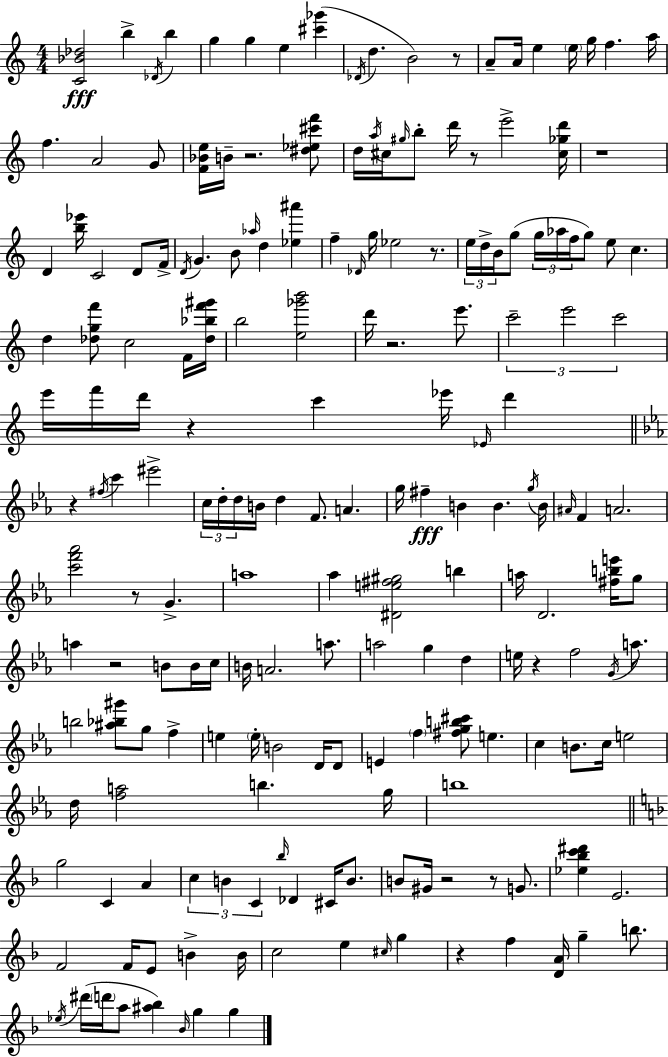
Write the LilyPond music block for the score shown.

{
  \clef treble
  \numericTimeSignature
  \time 4/4
  \key a \minor
  <c' bes' des''>2\fff b''4-> \acciaccatura { des'16 } b''4 | g''4 g''4 e''4 <cis''' ges'''>4( | \acciaccatura { des'16 } d''4. b'2) r8 | a'8-- a'16 e''4 \parenthesize e''16 g''16 f''4. a''16 | \break f''4. a'2 g'8 | <f' bes' e''>16 b'16-- r2. <dis'' ees'' cis''' f'''>8 | d''16 \acciaccatura { a''16 } cis''16 \grace { gis''16 } b''8-. d'''16 r8 e'''2-> <cis'' ges'' d'''>16 | r1 | \break d'4 <b'' ees'''>16 c'2 d'8 f'16-> | \acciaccatura { d'16 } g'4. b'8 \grace { aes''16 } d''4 <ees'' ais'''>4 | f''4-- \grace { des'16 } g''16 ees''2 r8. | \tuplet 3/2 { e''16 d''16-> b'16 } g''8( \tuplet 3/2 { g''16 aes''16 f''16 } g''8) e''8 c''4. | \break d''4 <des'' g'' f'''>8 c''2 f'16 <des'' bes'' f''' gis'''>16 | b''2 <e'' ges''' b'''>2 | d'''16 r2. e'''8. | \tuplet 3/2 { c'''2-- e'''2 c'''2 } | \break e'''16 f'''16 d'''16 r4 c'''4 ees'''16 \grace { ees'16 } d'''4 | \bar "||" \break \key ees \major r4 \acciaccatura { fis''16 } c'''4 eis'''2-> | \tuplet 3/2 { c''16 d''16-. d''16 } b'16 d''4 f'8. a'4. | g''16 fis''4--\fff b'4 b'4. \acciaccatura { g''16 } b'16 | \grace { ais'16 } f'4 a'2. | \break <c''' f''' aes'''>2 r8 g'4.-> | a''1 | aes''4 <dis' e'' fis'' gis''>2 b''4 | a''16 d'2. <fis'' b'' e'''>16 g''8 | \break a''4 r2 b'8 b'16 c''16 | b'16 a'2. a''8. | a''2 g''4 d''4 | e''16 r4 f''2 \acciaccatura { g'16 } a''8. | \break b''2 <ais'' bes'' gis'''>8 g''8 f''4-> | e''4 \parenthesize e''16-. b'2 d'16 d'8 | e'4 \parenthesize f''4 <fis'' g'' b'' cis'''>8 e''4. | c''4 b'8. c''16 e''2 | \break d''16 <f'' a''>2 b''4. g''16 | b''1 | \bar "||" \break \key d \minor g''2 c'4 a'4 | \tuplet 3/2 { c''4 b'4 c'4 } \grace { bes''16 } des'4 cis'16 b'8. | b'8 gis'16 r2 r8 g'8. | <ees'' bes'' c''' dis'''>4 e'2. | \break f'2 f'16 e'8 b'4-> b'16 | c''2 e''4 \grace { cis''16 } g''4 | r4 f''4 <d' a'>16 g''4-- b''8. | \acciaccatura { ees''16 }( dis'''16 \parenthesize d'''16 a''8 <ais'' bes''>4) \grace { bes'16 } g''4 g''4 | \break \bar "|."
}